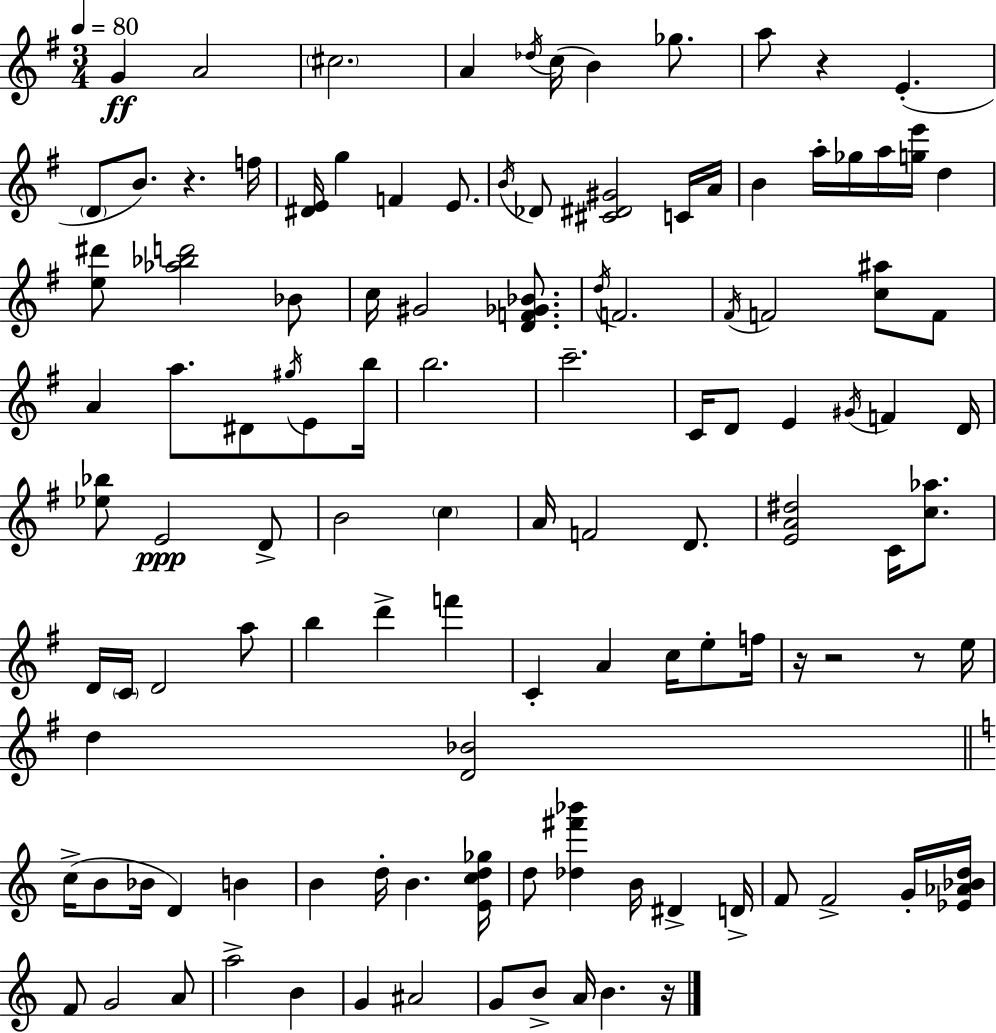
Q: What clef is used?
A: treble